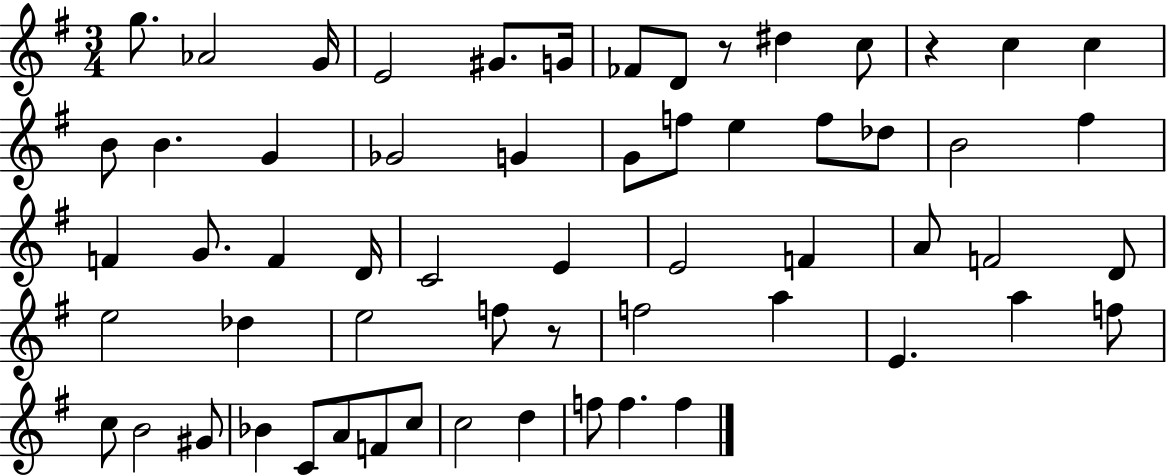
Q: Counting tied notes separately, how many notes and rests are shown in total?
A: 60